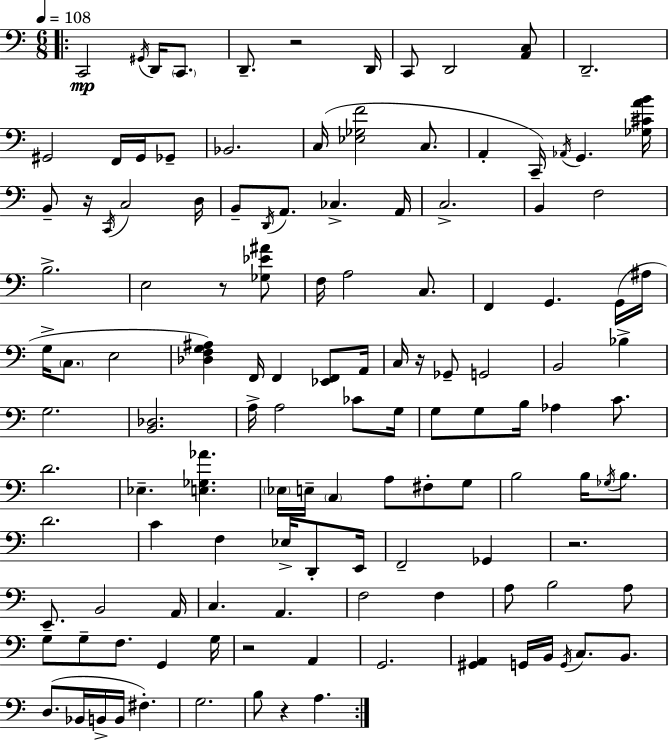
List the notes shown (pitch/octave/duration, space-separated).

C2/h {G#2/s} D2/s C2/e. D2/e. R/h D2/s C2/e D2/h [A2,C3]/e D2/h. G#2/h F2/s G#2/s Gb2/e Bb2/h. C3/s [Eb3,Gb3,F4]/h C3/e. A2/q C2/s {Ab2/s} G2/q. [Gb3,C#4,A4,B4]/s B2/e R/s {C2/s} C3/h D3/s B2/e {D2/s} A2/e. Cb3/q. A2/s C3/h. B2/q F3/h B3/h. E3/h R/e [Gb3,Eb4,A#4]/e F3/s A3/h C3/e. F2/q G2/q. G2/s A#3/s G3/s C3/e. E3/h [Db3,F3,G3,A#3]/q F2/s F2/q [Eb2,F2]/e A2/s C3/s R/s Gb2/e G2/h B2/h Bb3/q G3/h. [B2,Db3]/h. A3/s A3/h Cb4/e G3/s G3/e G3/e B3/s Ab3/q C4/e. D4/h. Eb3/q. [E3,Gb3,Ab4]/q. Eb3/s E3/s C3/q A3/e F#3/e G3/e B3/h B3/s {Gb3/s} B3/e. D4/h. C4/q F3/q Eb3/s D2/e E2/s F2/h Gb2/q R/h. E2/e. B2/h A2/s C3/q. A2/q. F3/h F3/q A3/e B3/h A3/e G3/e G3/e F3/e. G2/q G3/s R/h A2/q G2/h. [G#2,A2]/q G2/s B2/s {G2/s} C3/e. B2/e. D3/e. Bb2/s B2/s B2/s F#3/q. G3/h. B3/e R/q A3/q.